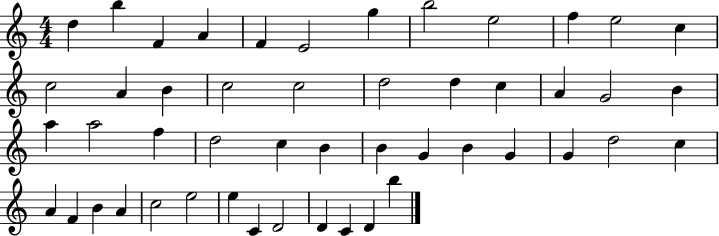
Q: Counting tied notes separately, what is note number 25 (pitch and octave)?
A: A5